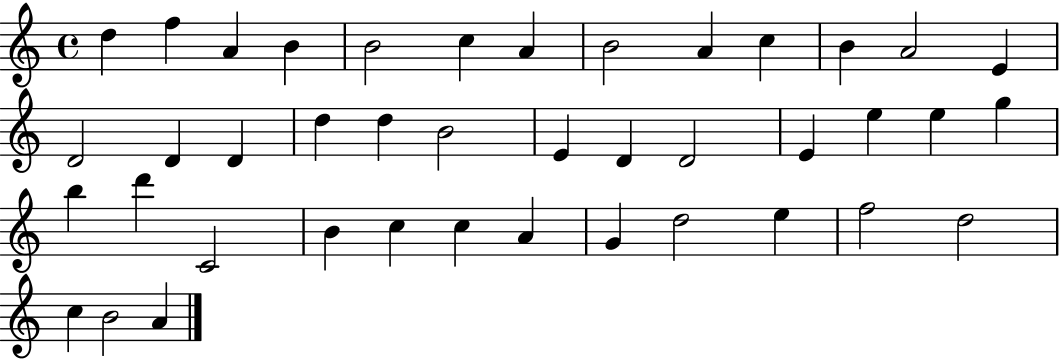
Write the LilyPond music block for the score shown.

{
  \clef treble
  \time 4/4
  \defaultTimeSignature
  \key c \major
  d''4 f''4 a'4 b'4 | b'2 c''4 a'4 | b'2 a'4 c''4 | b'4 a'2 e'4 | \break d'2 d'4 d'4 | d''4 d''4 b'2 | e'4 d'4 d'2 | e'4 e''4 e''4 g''4 | \break b''4 d'''4 c'2 | b'4 c''4 c''4 a'4 | g'4 d''2 e''4 | f''2 d''2 | \break c''4 b'2 a'4 | \bar "|."
}